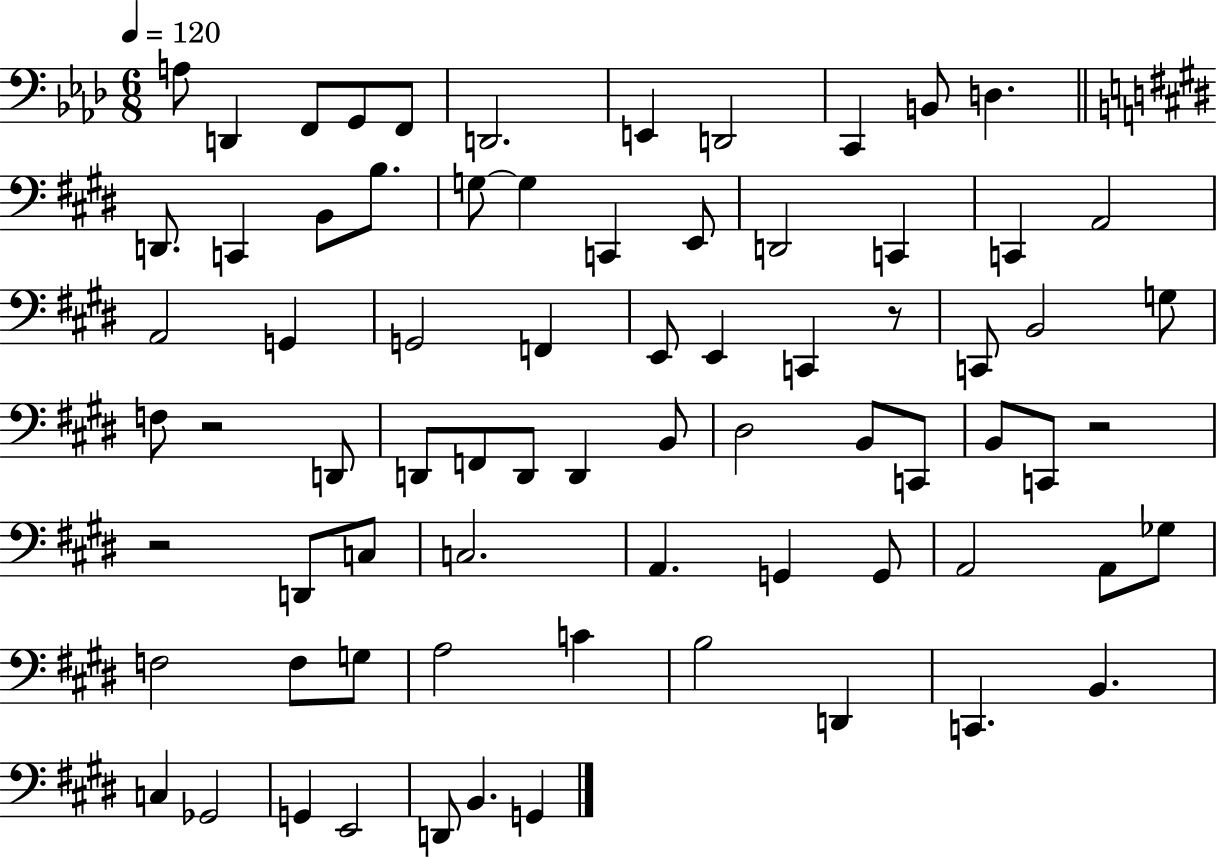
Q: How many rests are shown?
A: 4